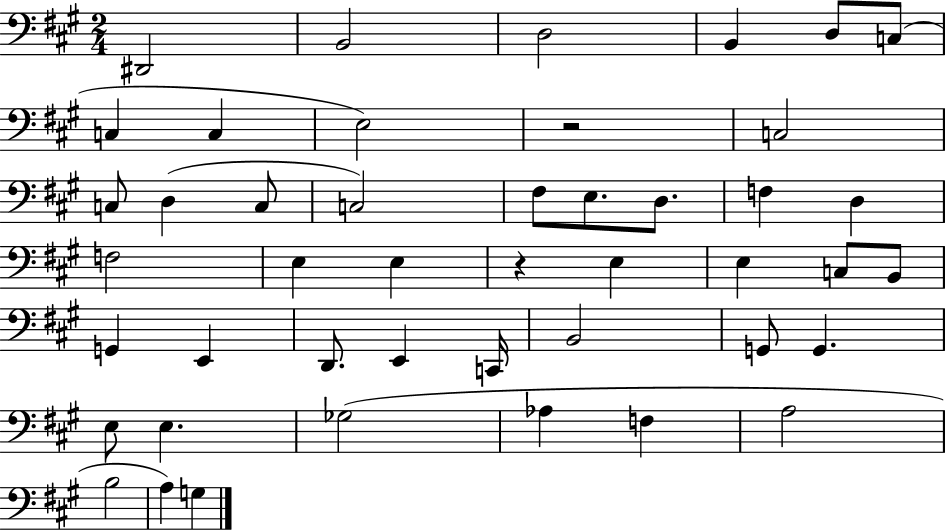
D#2/h B2/h D3/h B2/q D3/e C3/e C3/q C3/q E3/h R/h C3/h C3/e D3/q C3/e C3/h F#3/e E3/e. D3/e. F3/q D3/q F3/h E3/q E3/q R/q E3/q E3/q C3/e B2/e G2/q E2/q D2/e. E2/q C2/s B2/h G2/e G2/q. E3/e E3/q. Gb3/h Ab3/q F3/q A3/h B3/h A3/q G3/q